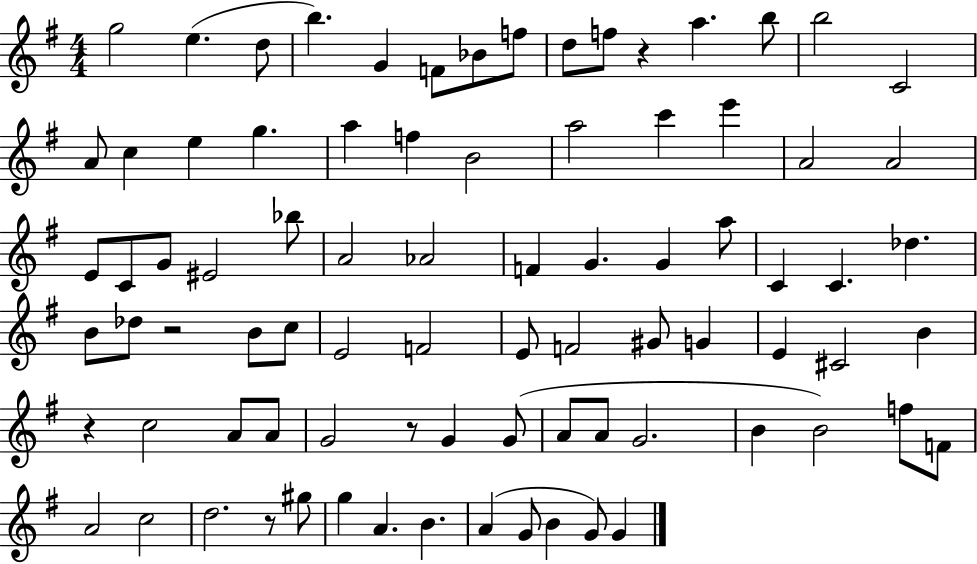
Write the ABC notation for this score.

X:1
T:
M:4/4
L:1/8
K:G
g4 (e3 d | b3) G2 =F _B =f | d =f z2 a3 b | b4 C4 |
A c2 e2 g3 | a2 =f2 B4 | a4 c'2 e'2 | A4 A4 |
E C G ^E4 _b | A4 _A4 | =F2 G3 G2 a | C2 C3 _d3 |
B _d z4 B c | E4 =F4 | E =F4 ^G =G2 | E2 ^C4 B2 |
z2 c4 A A | G4 z G2 (G | A A G6 | B2 B4) =f =F |
A4 c4 | d6 z ^g | g2 A3 B3 | (A2 G B2 G) G2 |]